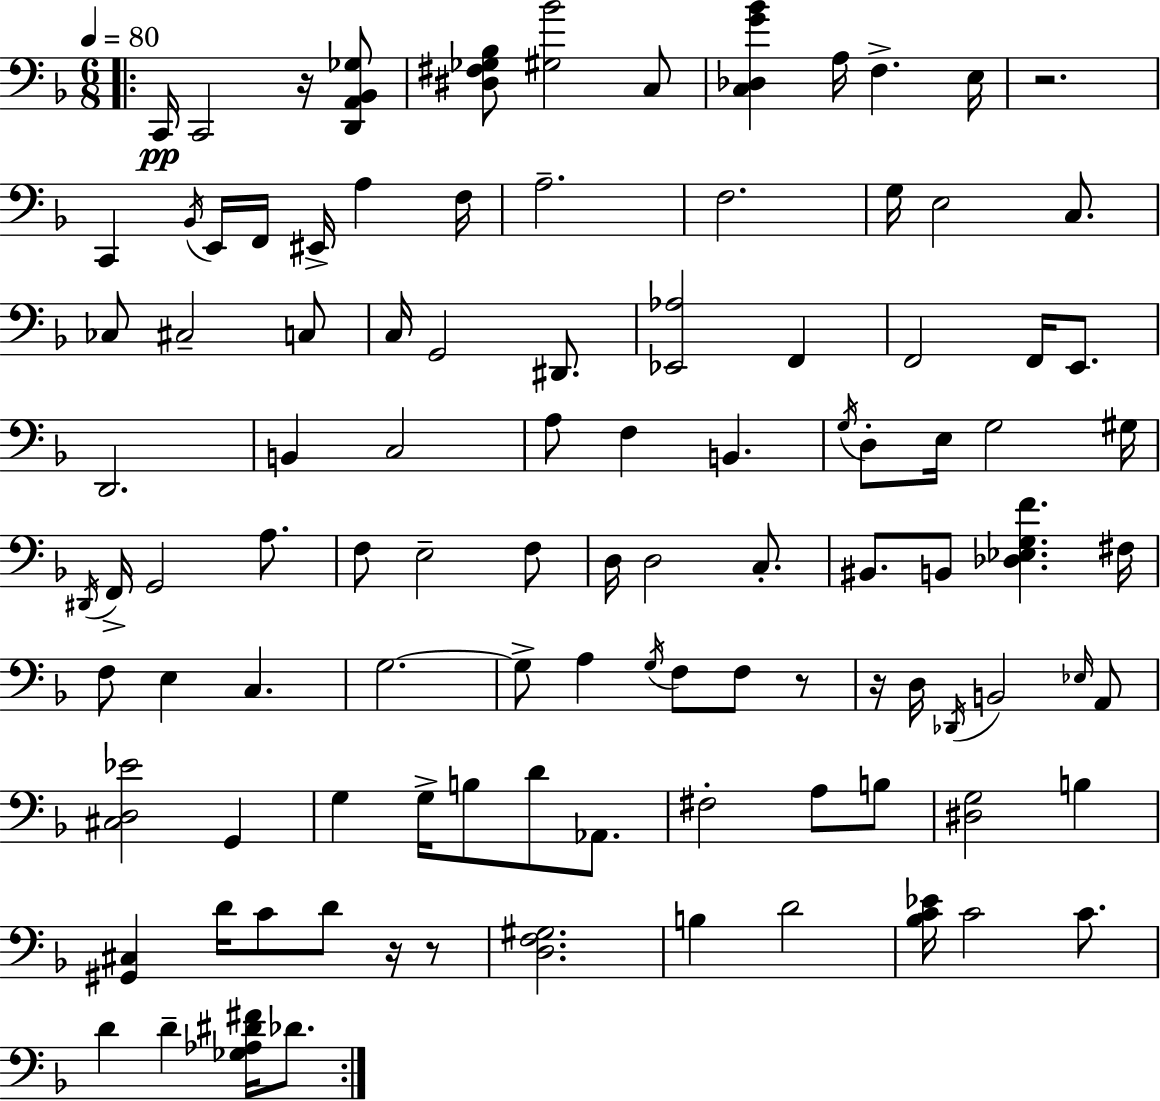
{
  \clef bass
  \numericTimeSignature
  \time 6/8
  \key f \major
  \tempo 4 = 80
  \repeat volta 2 { \bar ".|:" c,16\pp c,2 r16 <d, a, bes, ges>8 | <dis fis ges bes>8 <gis bes'>2 c8 | <c des g' bes'>4 a16 f4.-> e16 | r2. | \break c,4 \acciaccatura { bes,16 } e,16 f,16 eis,16-> a4 f16 | a2.-- | f2. | g16 e2 c8. | \break ces8 cis2-- c8 | c16 g,2 dis,8. | <ees, aes>2 f,4 | f,2 f,16 e,8. | \break d,2. | b,4 c2 | a8 f4 b,4. | \acciaccatura { g16 } d8-. e16 g2 gis16 | \break \acciaccatura { dis,16 } f,16-> g,2 a8. | f8 e2-- f8 | d16 d2 c8.-. | bis,8. b,8 <des ees g f'>4. fis16 | \break f8 e4 c4. | g2.~ | g8-> a4 \acciaccatura { g16 } f8 f8 r8 | r16 d16 \acciaccatura { des,16 } b,2 \grace { ees16 } a,8 | \break <cis d ees'>2 g,4 | g4 g16-> b8 d'8 aes,8. | fis2-. a8 b8 | <dis g>2 b4 | \break <gis, cis>4 d'16 c'8 d'8 r16 r8 | <d f gis>2. | b4 d'2 | <bes c' ees'>16 c'2 c'8. | \break d'4 d'4-- <ges aes dis' fis'>16 des'8. | }
}